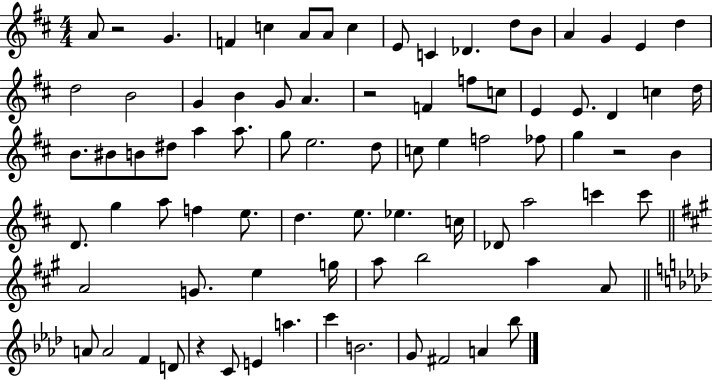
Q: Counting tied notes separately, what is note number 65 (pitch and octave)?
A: A5